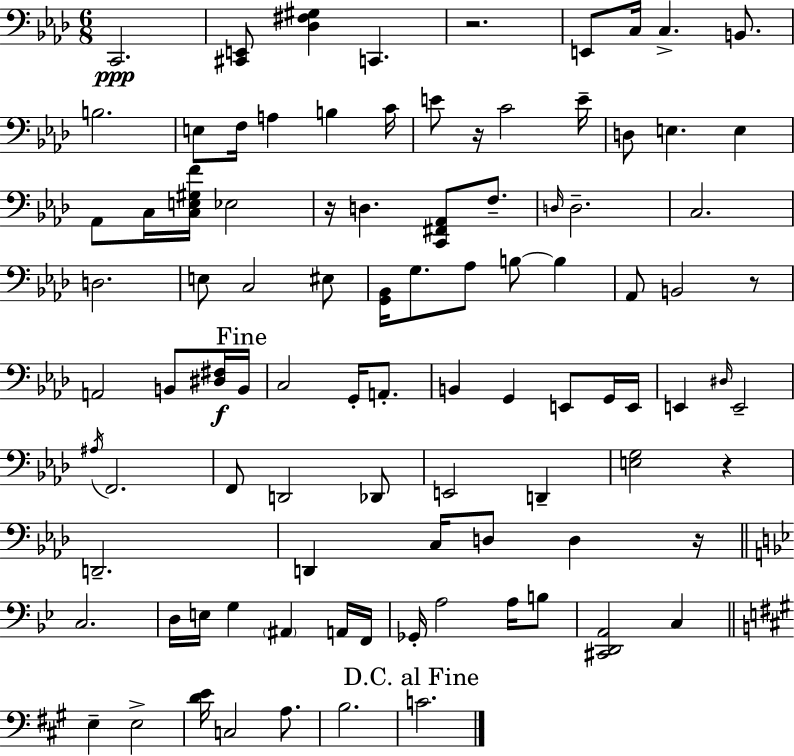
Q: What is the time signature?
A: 6/8